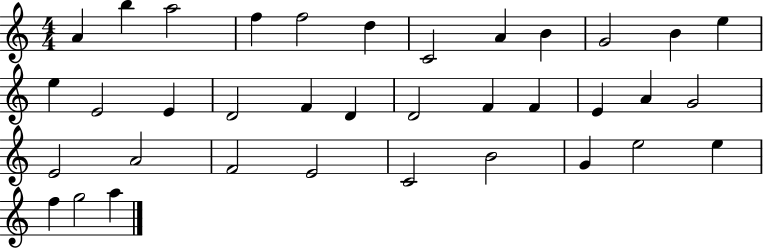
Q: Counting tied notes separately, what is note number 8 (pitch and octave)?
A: A4